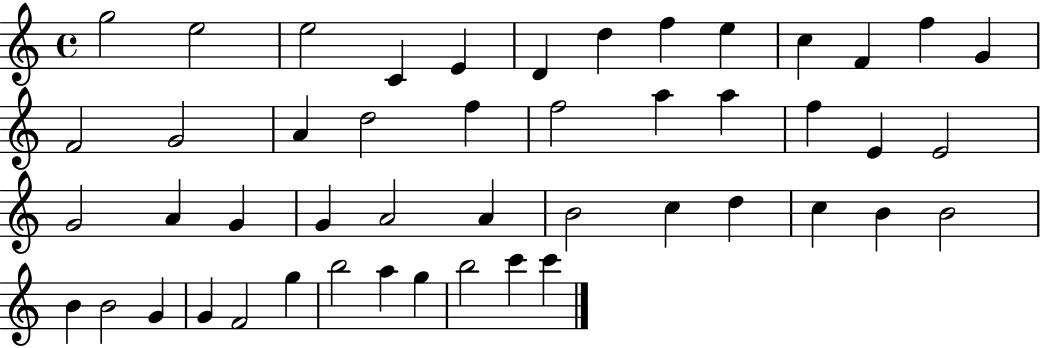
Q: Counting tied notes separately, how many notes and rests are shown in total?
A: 48